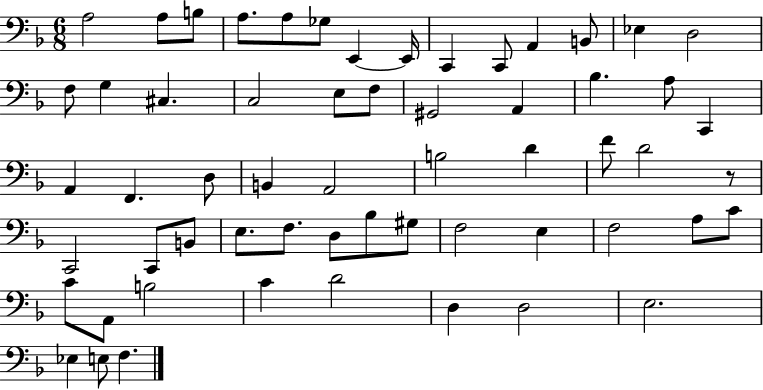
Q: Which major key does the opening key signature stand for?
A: F major